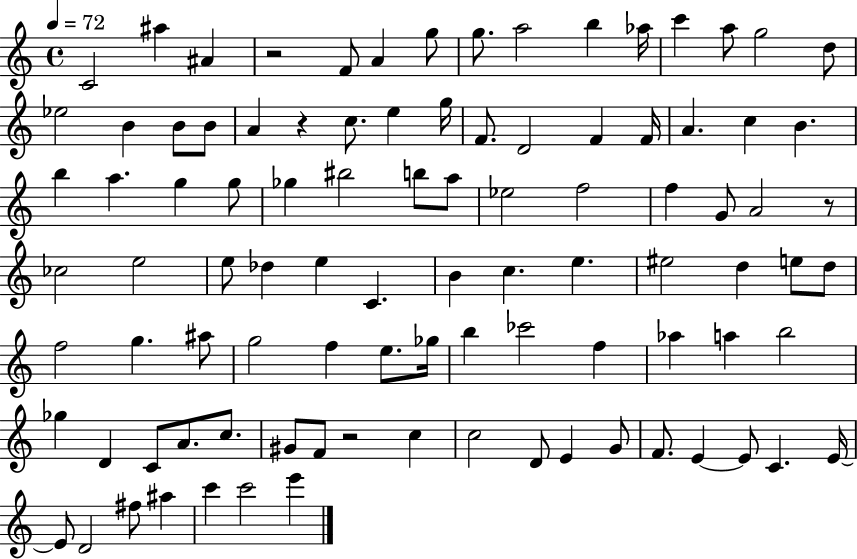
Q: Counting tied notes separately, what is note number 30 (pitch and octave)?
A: B5